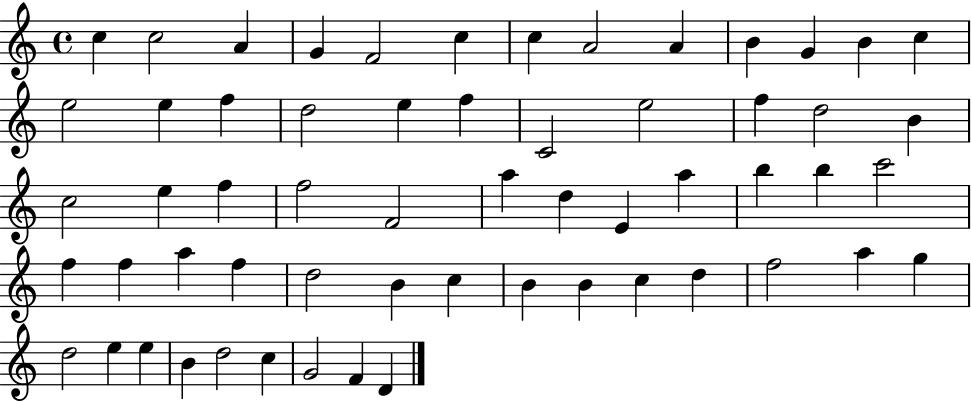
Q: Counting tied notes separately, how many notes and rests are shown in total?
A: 59